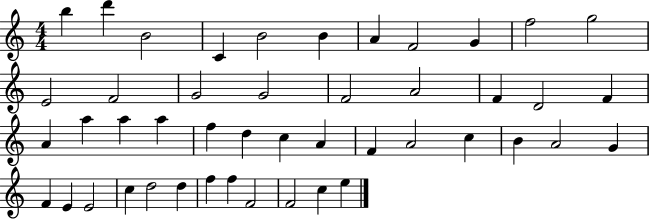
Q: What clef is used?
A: treble